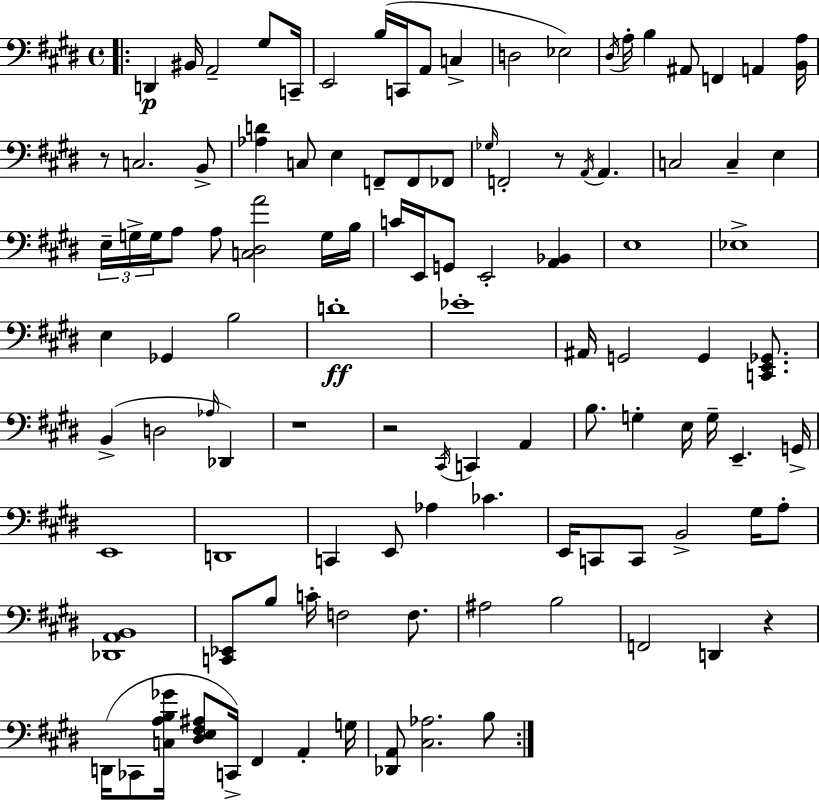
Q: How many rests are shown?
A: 5